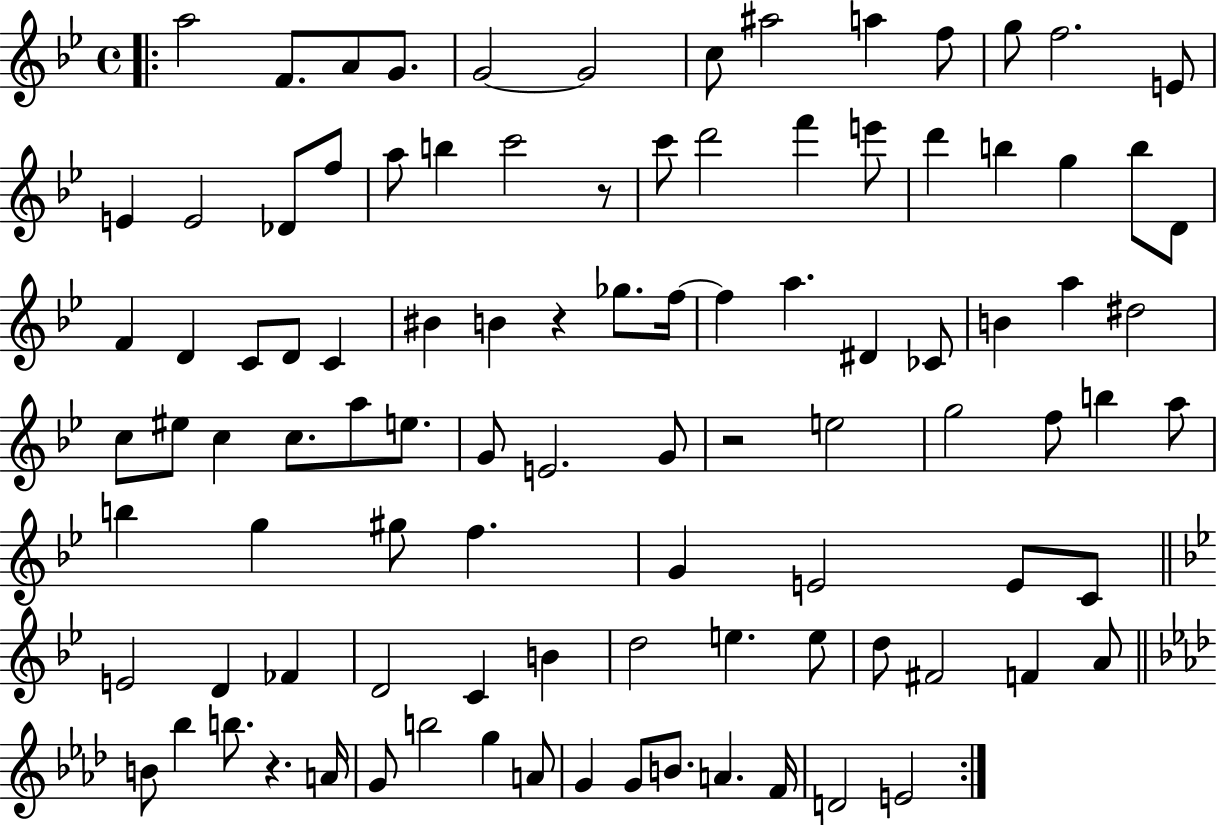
X:1
T:
M:C
L:1/8
K:Bb
|: a4 F3/2 A G3/2 | G4- G4 | c ^a4 =a2 f | g f6 =E |
=E2 =E4 _D f | a =b2 c'4 z | c' d'4 f'2 =e' | d'2 =b2 g2 =b D |
F2 D2 C D C2 | ^B2 =B2 z2 _g3/2 f/2- | f2 a3 ^D2 _C | =B2 a2 ^d4 |
c ^e c2 c3/2 a =e3/2 | G =E6 G | z4 =e4 | g4 f =b2 a |
=b2 g2 ^g f3 | G2 =E4 =E C ||
K:Bb
=E4 D2 _F2 | D4 C2 =B2 | d4 =e3 =e | d ^F4 =F2 A ||
K:Fm
=B _b2 =b3/2 z3 =A/2 | G =b4 g2 =A | G2 G =B3/2 =A3 F/2 | =D4 =E4 :|